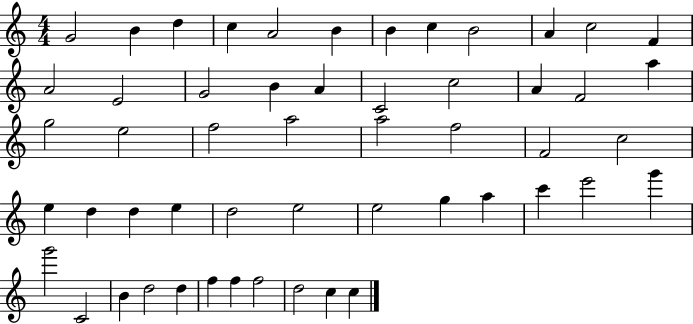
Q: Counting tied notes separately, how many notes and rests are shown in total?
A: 53